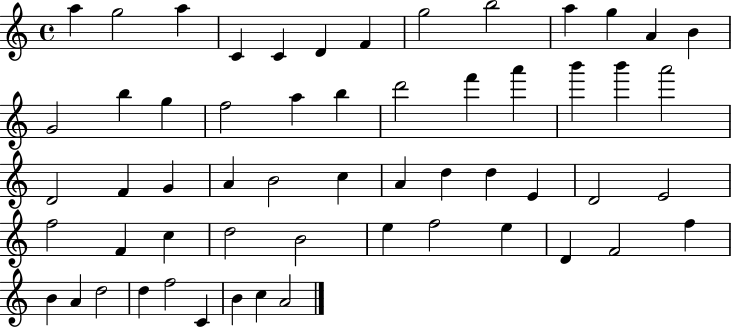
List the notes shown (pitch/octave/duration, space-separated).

A5/q G5/h A5/q C4/q C4/q D4/q F4/q G5/h B5/h A5/q G5/q A4/q B4/q G4/h B5/q G5/q F5/h A5/q B5/q D6/h F6/q A6/q B6/q B6/q A6/h D4/h F4/q G4/q A4/q B4/h C5/q A4/q D5/q D5/q E4/q D4/h E4/h F5/h F4/q C5/q D5/h B4/h E5/q F5/h E5/q D4/q F4/h F5/q B4/q A4/q D5/h D5/q F5/h C4/q B4/q C5/q A4/h